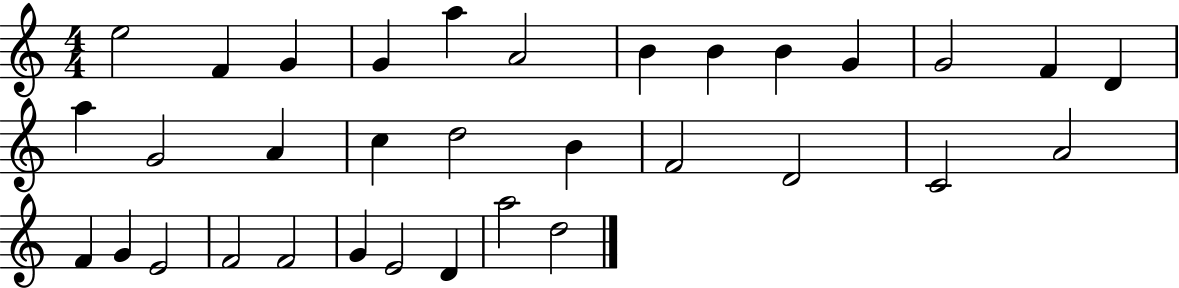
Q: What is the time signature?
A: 4/4